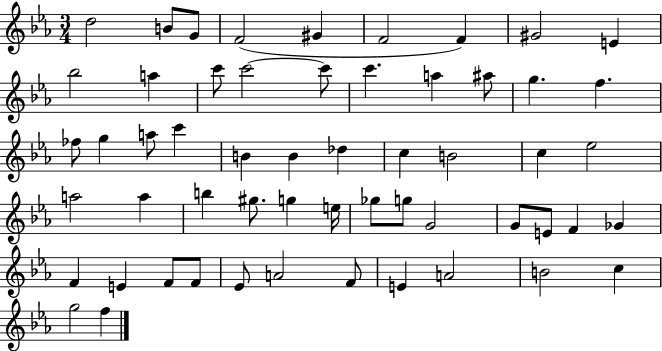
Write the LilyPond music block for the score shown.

{
  \clef treble
  \numericTimeSignature
  \time 3/4
  \key ees \major
  d''2 b'8 g'8 | f'2( gis'4 | f'2 f'4) | gis'2 e'4 | \break bes''2 a''4 | c'''8 c'''2~ c'''8 | c'''4. a''4 ais''8 | g''4. f''4. | \break fes''8 g''4 a''8 c'''4 | b'4 b'4 des''4 | c''4 b'2 | c''4 ees''2 | \break a''2 a''4 | b''4 gis''8. g''4 e''16 | ges''8 g''8 g'2 | g'8 e'8 f'4 ges'4 | \break f'4 e'4 f'8 f'8 | ees'8 a'2 f'8 | e'4 a'2 | b'2 c''4 | \break g''2 f''4 | \bar "|."
}